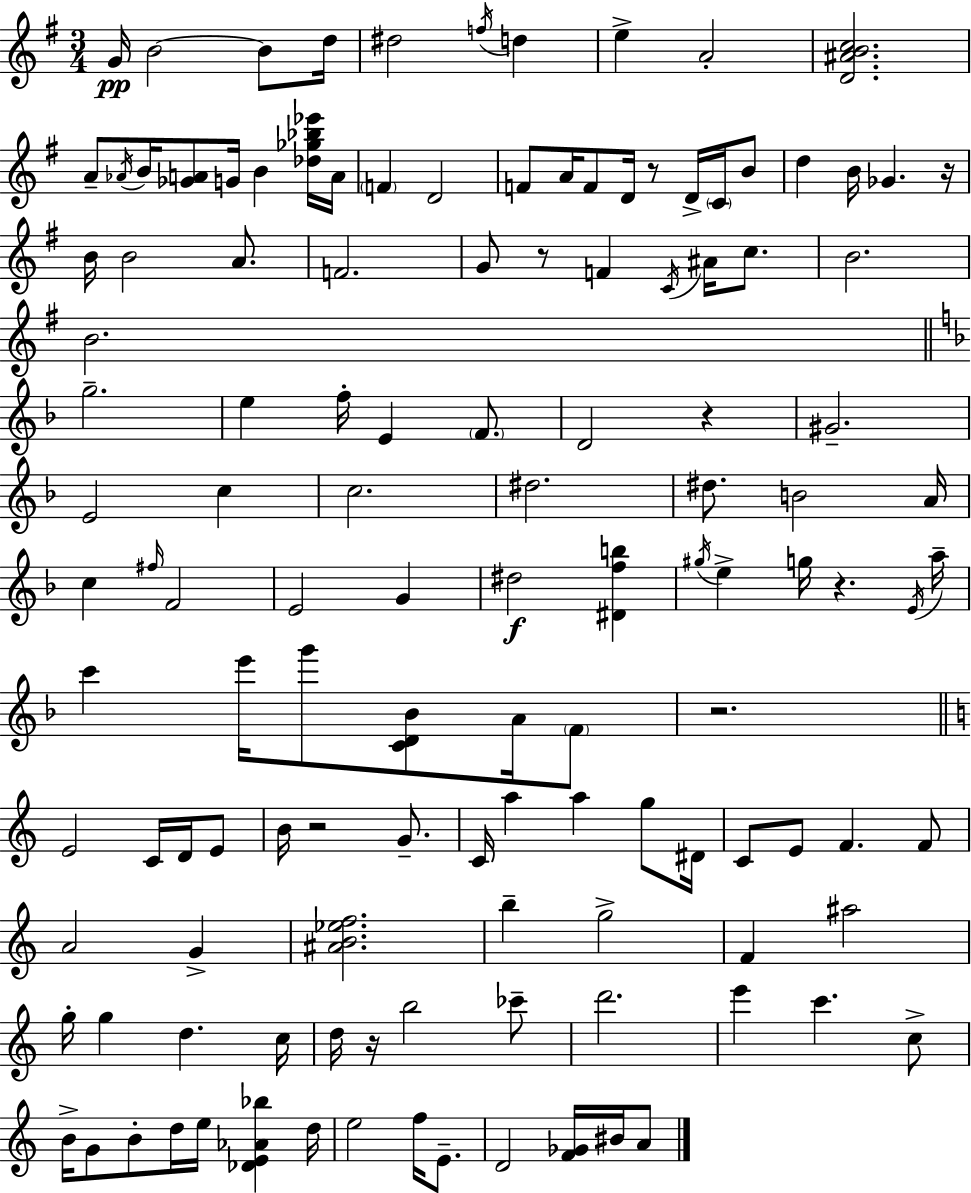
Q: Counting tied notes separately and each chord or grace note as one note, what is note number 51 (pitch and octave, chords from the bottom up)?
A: C5